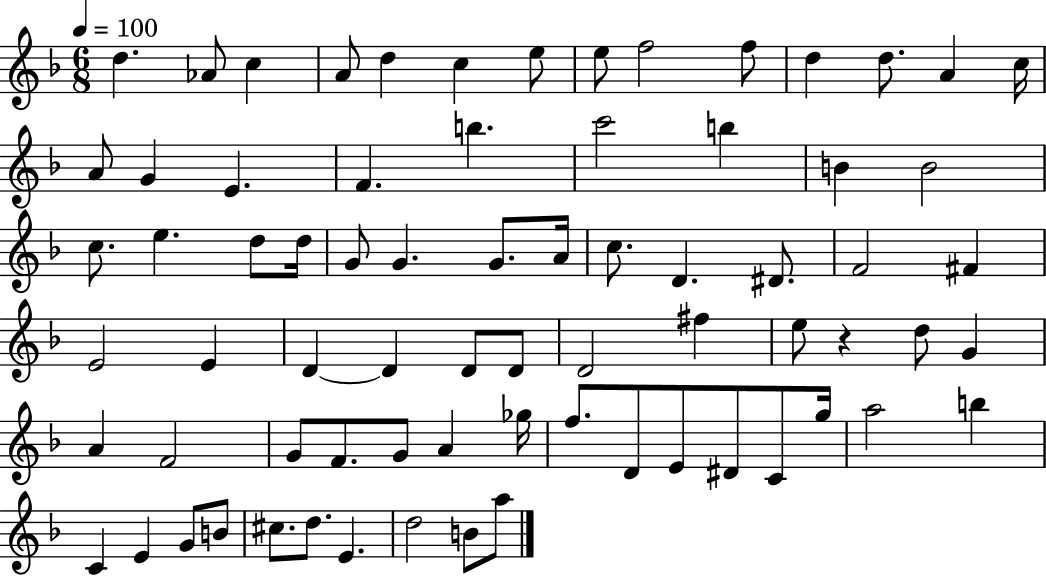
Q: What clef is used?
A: treble